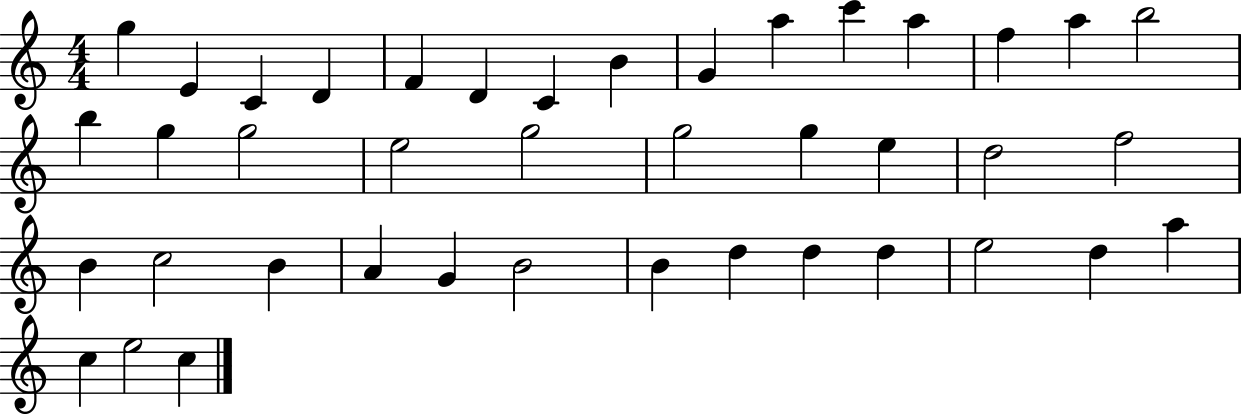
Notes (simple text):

G5/q E4/q C4/q D4/q F4/q D4/q C4/q B4/q G4/q A5/q C6/q A5/q F5/q A5/q B5/h B5/q G5/q G5/h E5/h G5/h G5/h G5/q E5/q D5/h F5/h B4/q C5/h B4/q A4/q G4/q B4/h B4/q D5/q D5/q D5/q E5/h D5/q A5/q C5/q E5/h C5/q